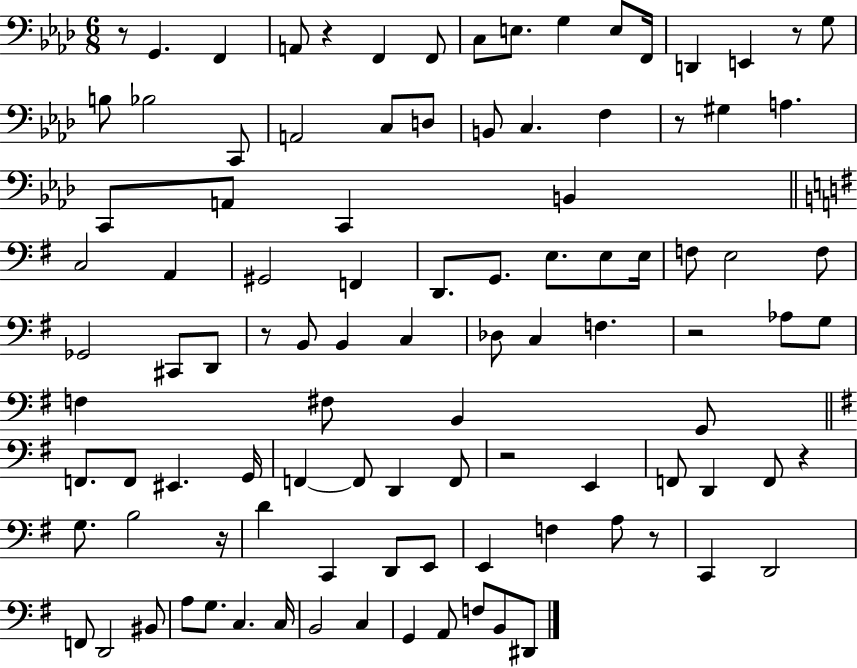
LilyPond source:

{
  \clef bass
  \numericTimeSignature
  \time 6/8
  \key aes \major
  r8 g,4. f,4 | a,8 r4 f,4 f,8 | c8 e8. g4 e8 f,16 | d,4 e,4 r8 g8 | \break b8 bes2 c,8 | a,2 c8 d8 | b,8 c4. f4 | r8 gis4 a4. | \break c,8 a,8 c,4 b,4 | \bar "||" \break \key g \major c2 a,4 | gis,2 f,4 | d,8. g,8. e8. e8 e16 | f8 e2 f8 | \break ges,2 cis,8 d,8 | r8 b,8 b,4 c4 | des8 c4 f4. | r2 aes8 g8 | \break f4 fis8 b,4 g,8 | \bar "||" \break \key e \minor f,8. f,8 eis,4. g,16 | f,4~ f,8 d,4 f,8 | r2 e,4 | f,8 d,4 f,8 r4 | \break g8. b2 r16 | d'4 c,4 d,8 e,8 | e,4 f4 a8 r8 | c,4 d,2 | \break f,8 d,2 bis,8 | a8 g8. c4. c16 | b,2 c4 | g,4 a,8 f8 b,8 dis,8 | \break \bar "|."
}